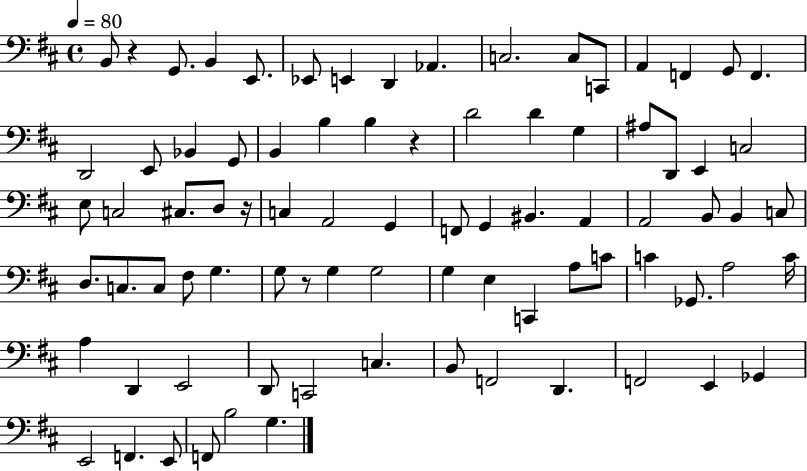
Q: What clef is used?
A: bass